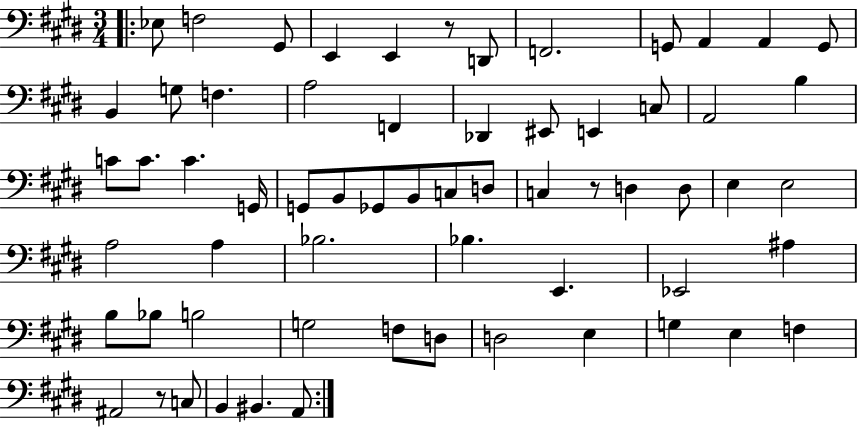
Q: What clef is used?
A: bass